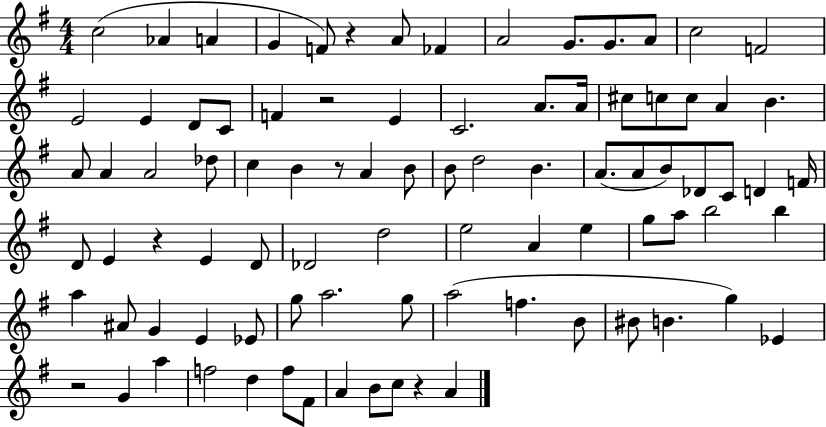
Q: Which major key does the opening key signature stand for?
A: G major